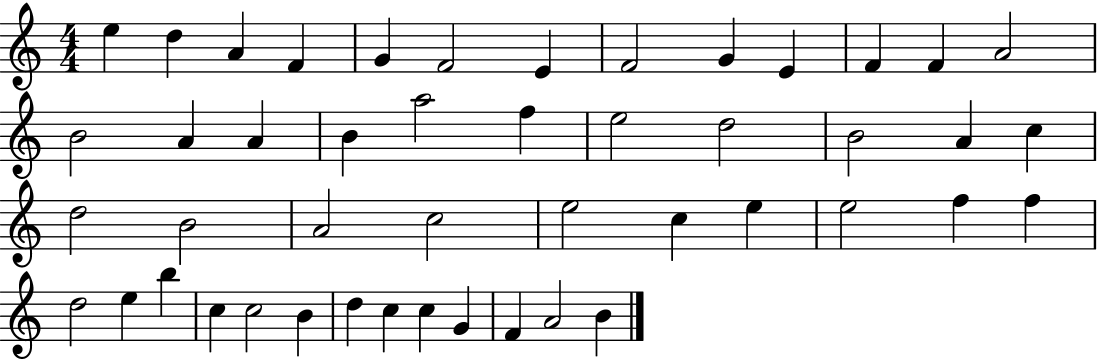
{
  \clef treble
  \numericTimeSignature
  \time 4/4
  \key c \major
  e''4 d''4 a'4 f'4 | g'4 f'2 e'4 | f'2 g'4 e'4 | f'4 f'4 a'2 | \break b'2 a'4 a'4 | b'4 a''2 f''4 | e''2 d''2 | b'2 a'4 c''4 | \break d''2 b'2 | a'2 c''2 | e''2 c''4 e''4 | e''2 f''4 f''4 | \break d''2 e''4 b''4 | c''4 c''2 b'4 | d''4 c''4 c''4 g'4 | f'4 a'2 b'4 | \break \bar "|."
}